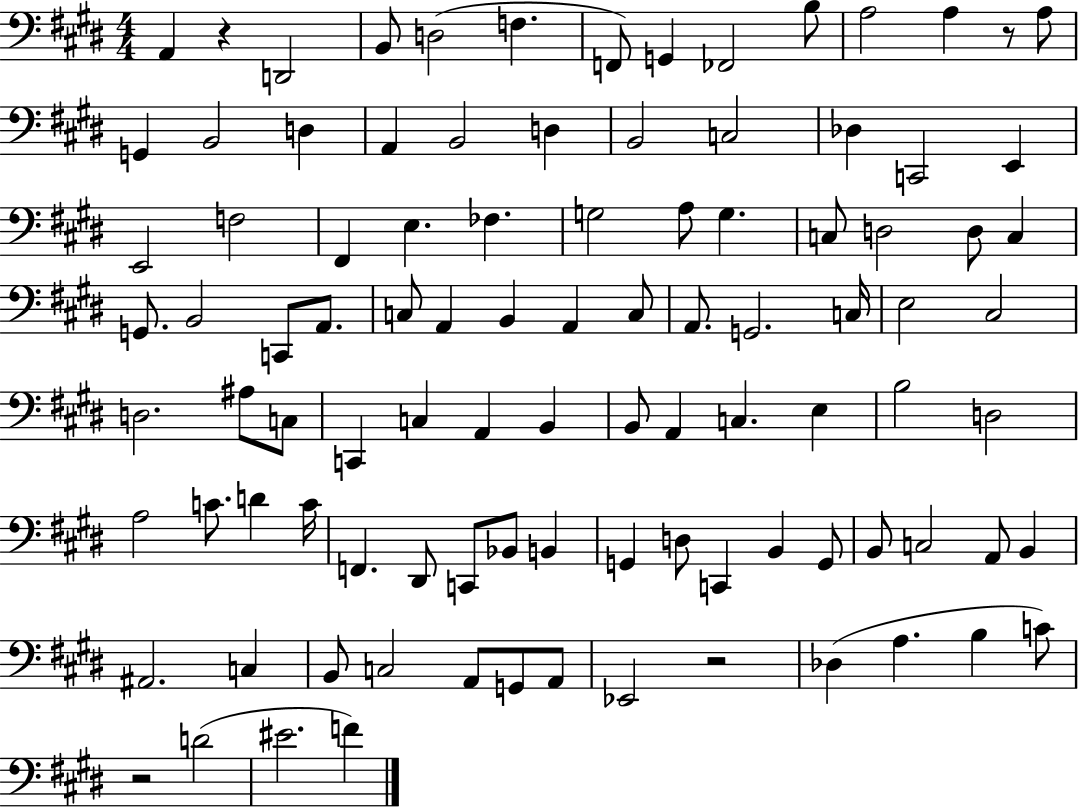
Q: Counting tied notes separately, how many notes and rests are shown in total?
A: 99